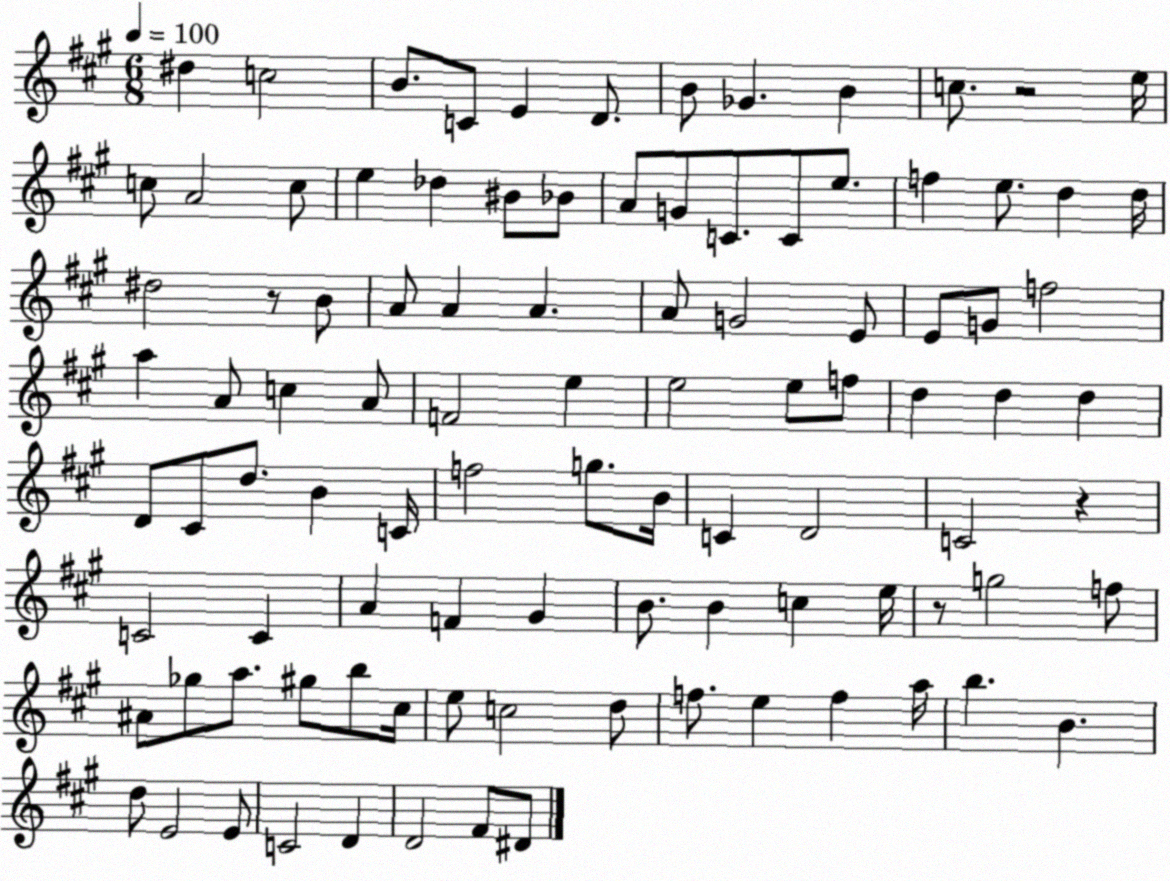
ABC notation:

X:1
T:
M:6/8
L:1/8
Q:1/4=100
K:A
^d2 =c4 | B3/2 =C E2 D3/2 | B _G3 B2 | =c3/2 z4 e/2 |
=c A4 =c | e2 _d2 ^B _B | A =G =C3/2 =C e3/2 | =f2 e3/2 d2 d/2 |
^d4 z B | A A2 A3 | A =G4 E | E =G =f4 |
a2 A =c2 A | =F4 e2 | e4 e =f | d2 d2 d2 |
D C d3/2 B2 =C/2 | =f4 =g3/2 B/2 | =C2 D4 | =C4 z2 |
=C4 =C2 | A2 =F2 G2 | B3/2 B2 =c2 e/2 | z =g4 =f |
^A _g =a3/2 ^g b c/2 | e =c4 d | =f3/2 e2 =f2 a/2 | b3 B3 |
d E4 E | =C4 D2 | D4 F ^D |]